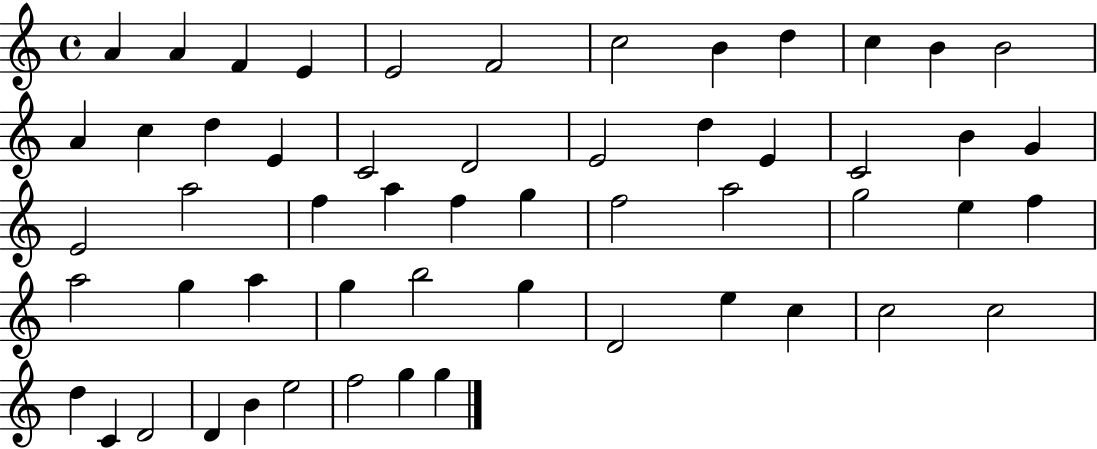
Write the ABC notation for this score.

X:1
T:
M:C
L:1/8
K:C
A2 A2 F2 E2 | E4 F4 | c4 B2 d2 | c2 B2 B4 |
A2 c2 d2 E2 | C4 D4 | E4 d2 E2 | C4 B2 G2 |
E4 a4 | f2 a2 f2 g2 | f4 a4 | g4 e2 f2 |
a4 g2 a2 | g2 b4 g2 | D4 e2 c2 | c4 c4 |
d2 C2 D4 | D2 B2 e4 | f4 g2 g2 |]